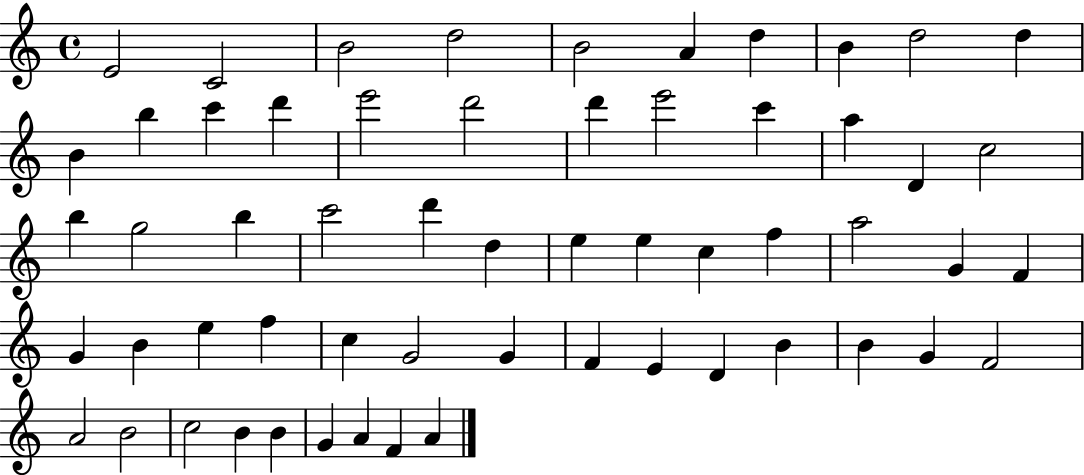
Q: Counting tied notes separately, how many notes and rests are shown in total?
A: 58